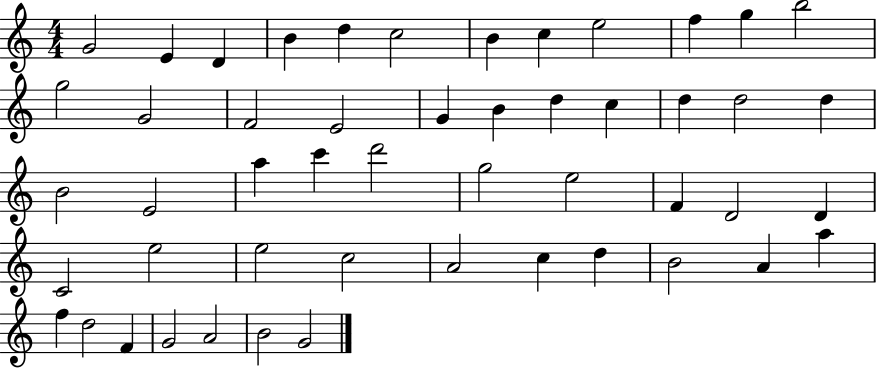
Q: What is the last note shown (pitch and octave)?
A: G4